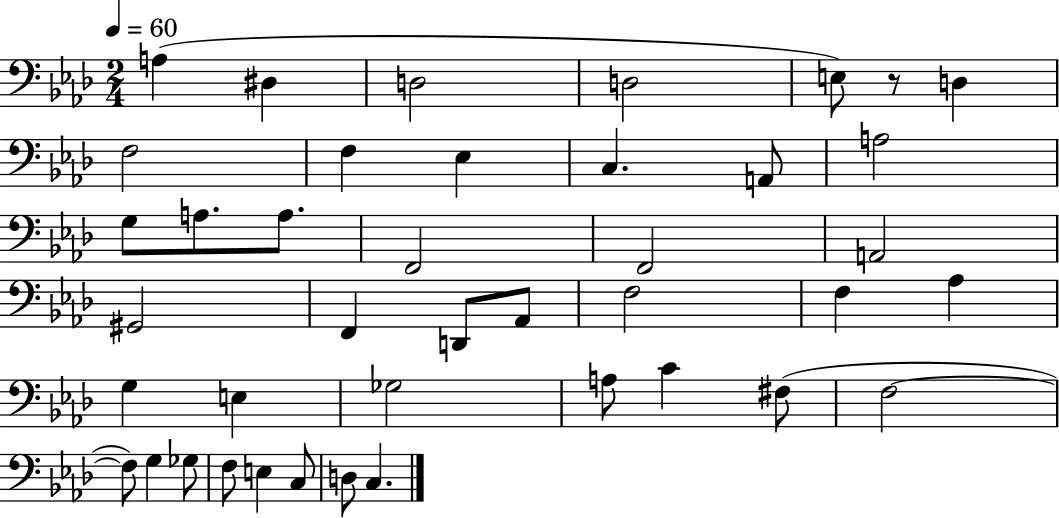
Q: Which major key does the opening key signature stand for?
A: Ab major